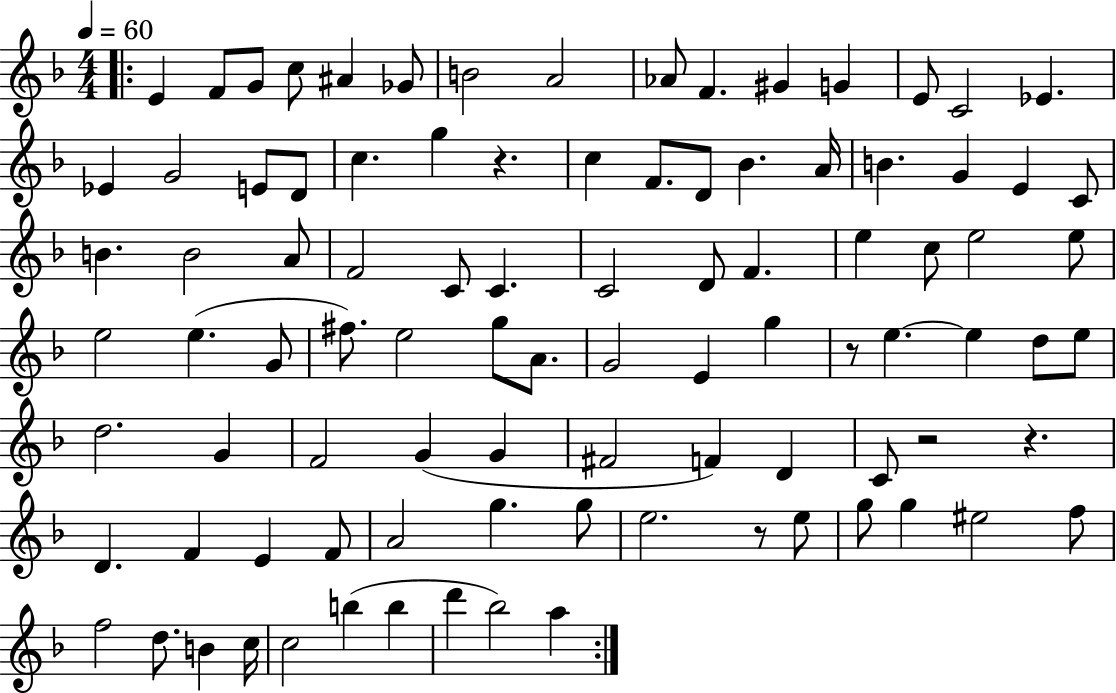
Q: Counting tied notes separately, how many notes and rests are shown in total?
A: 94